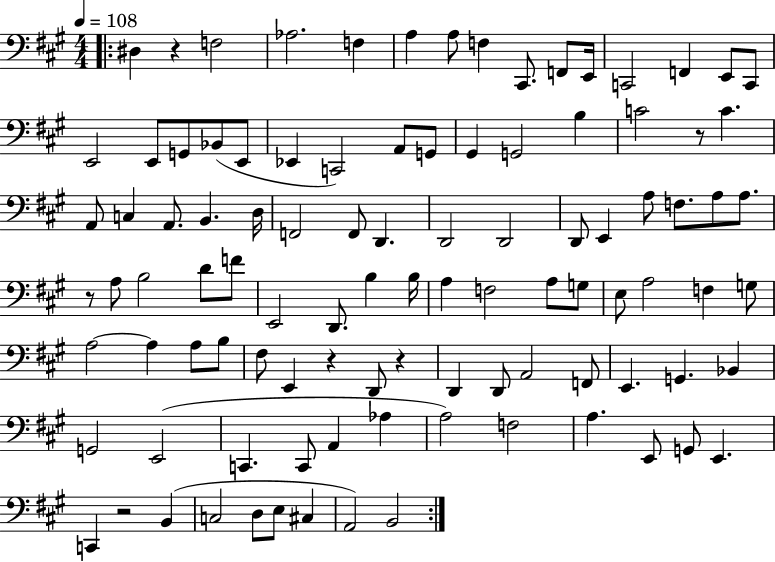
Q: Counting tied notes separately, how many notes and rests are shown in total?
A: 100